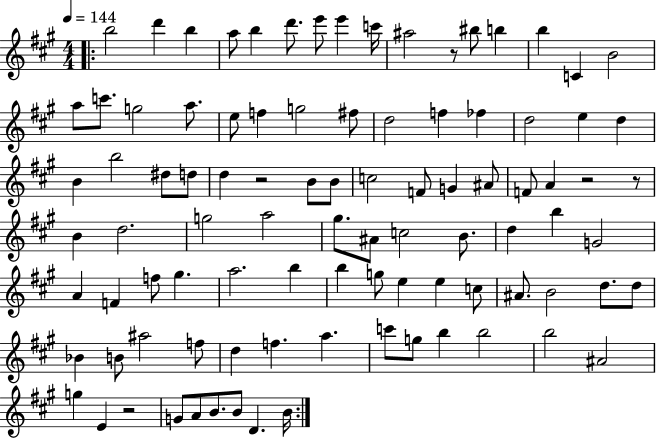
B5/h D6/q B5/q A5/e B5/q D6/e. E6/e E6/q C6/s A#5/h R/e B#5/e B5/q B5/q C4/q B4/h A5/e C6/e. G5/h A5/e. E5/e F5/q G5/h F#5/e D5/h F5/q Fb5/q D5/h E5/q D5/q B4/q B5/h D#5/e D5/e D5/q R/h B4/e B4/e C5/h F4/e G4/q A#4/e F4/e A4/q R/h R/e B4/q D5/h. G5/h A5/h G#5/e. A#4/e C5/h B4/e. D5/q B5/q G4/h A4/q F4/q F5/e G#5/q. A5/h. B5/q B5/q G5/e E5/q E5/q C5/e A#4/e. B4/h D5/e. D5/e Bb4/q B4/e A#5/h F5/e D5/q F5/q. A5/q. C6/e G5/e B5/q B5/h B5/h A#4/h G5/q E4/q R/h G4/e A4/e B4/e. B4/e D4/q. B4/s